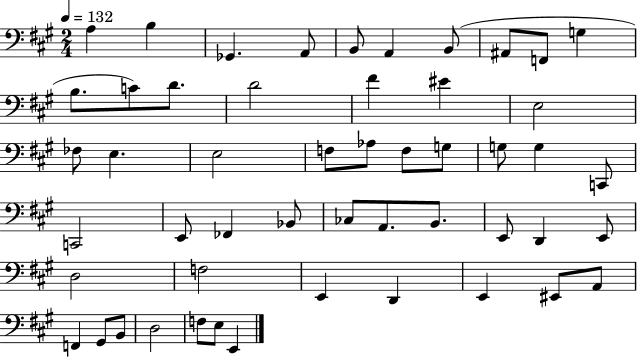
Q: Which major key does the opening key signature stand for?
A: A major